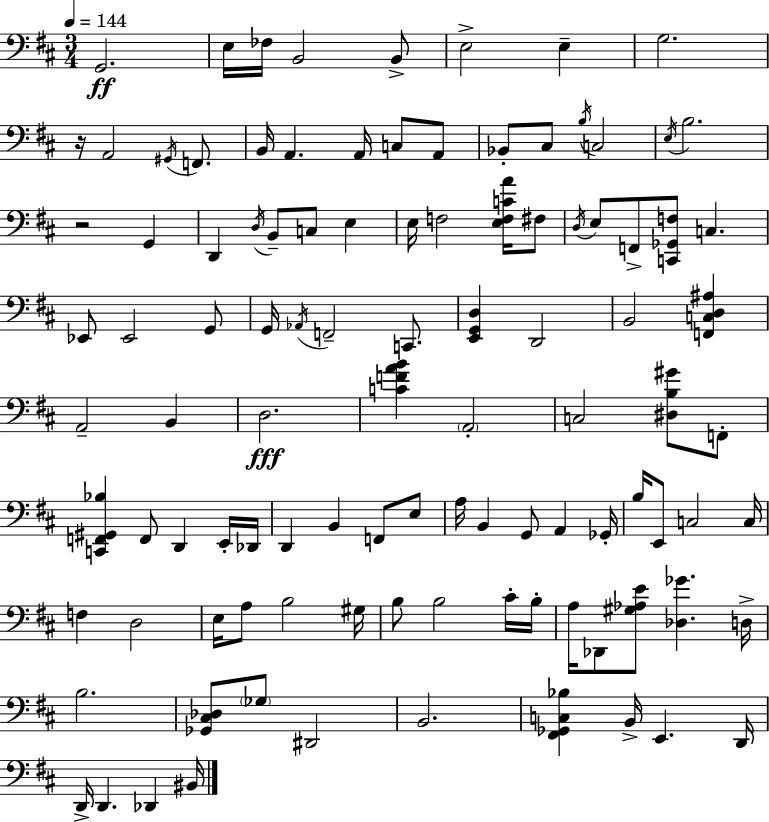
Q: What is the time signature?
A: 3/4